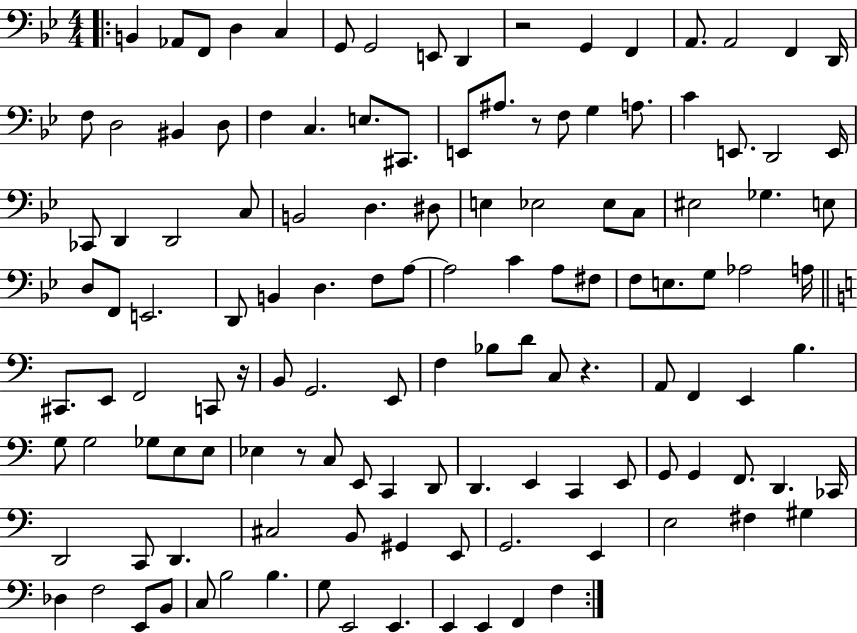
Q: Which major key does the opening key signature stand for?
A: Bb major